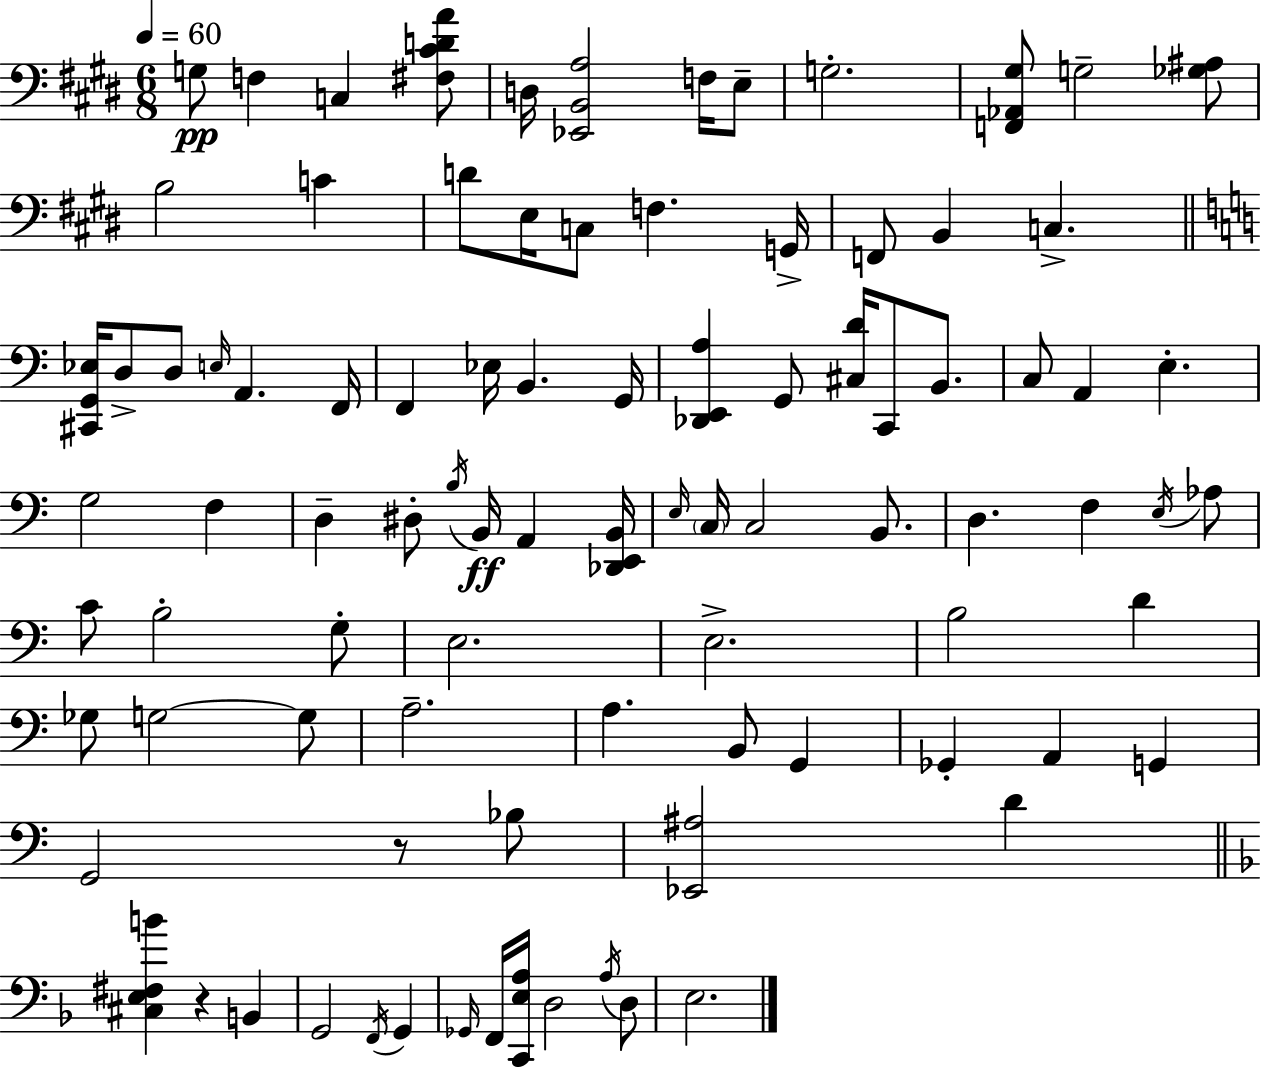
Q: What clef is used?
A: bass